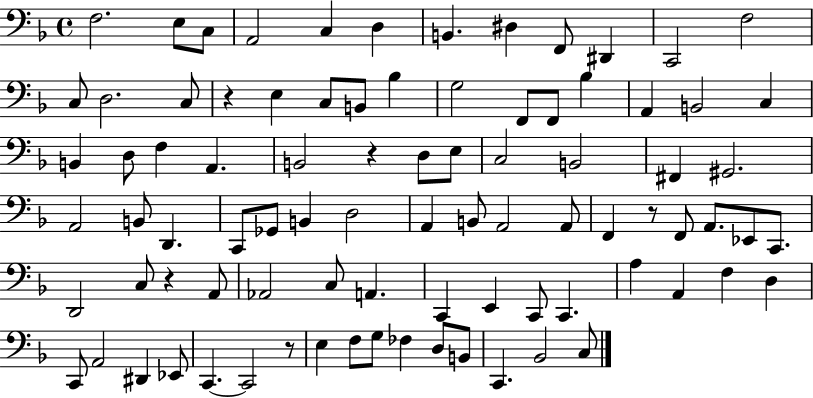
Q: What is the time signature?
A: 4/4